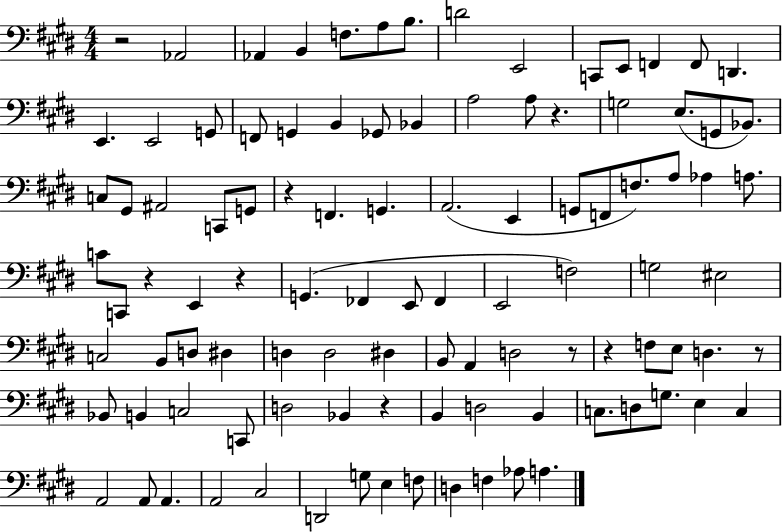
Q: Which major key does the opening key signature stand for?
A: E major